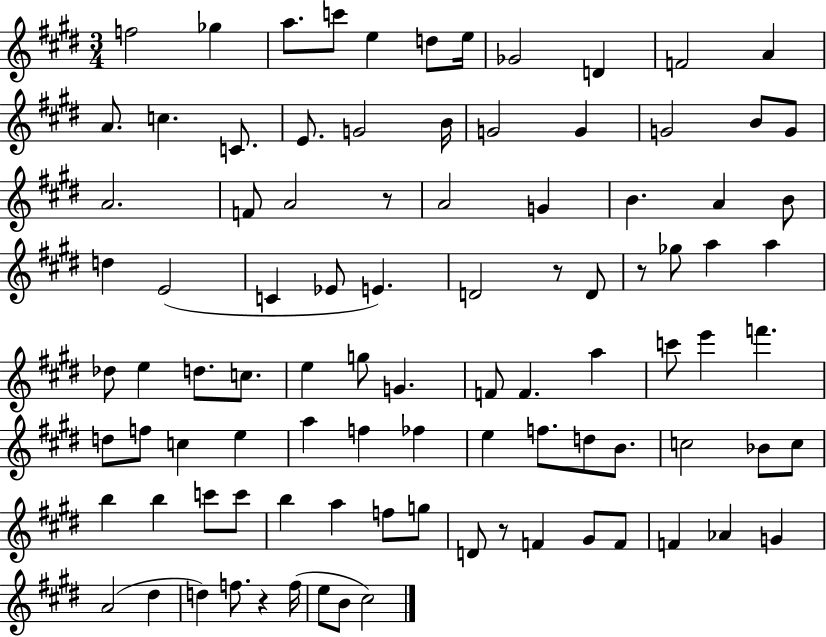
{
  \clef treble
  \numericTimeSignature
  \time 3/4
  \key e \major
  f''2 ges''4 | a''8. c'''8 e''4 d''8 e''16 | ges'2 d'4 | f'2 a'4 | \break a'8. c''4. c'8. | e'8. g'2 b'16 | g'2 g'4 | g'2 b'8 g'8 | \break a'2. | f'8 a'2 r8 | a'2 g'4 | b'4. a'4 b'8 | \break d''4 e'2( | c'4 ees'8 e'4.) | d'2 r8 d'8 | r8 ges''8 a''4 a''4 | \break des''8 e''4 d''8. c''8. | e''4 g''8 g'4. | f'8 f'4. a''4 | c'''8 e'''4 f'''4. | \break d''8 f''8 c''4 e''4 | a''4 f''4 fes''4 | e''4 f''8. d''8 b'8. | c''2 bes'8 c''8 | \break b''4 b''4 c'''8 c'''8 | b''4 a''4 f''8 g''8 | d'8 r8 f'4 gis'8 f'8 | f'4 aes'4 g'4 | \break a'2( dis''4 | d''4) f''8. r4 f''16( | e''8 b'8 cis''2) | \bar "|."
}